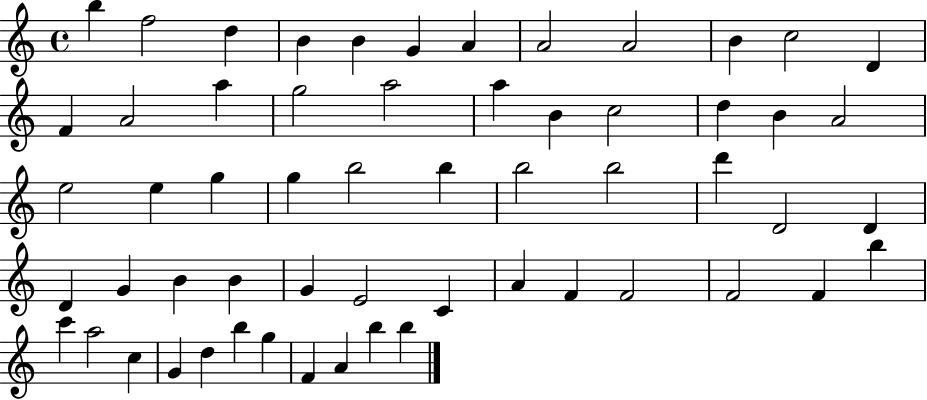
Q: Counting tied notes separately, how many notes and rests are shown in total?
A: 58